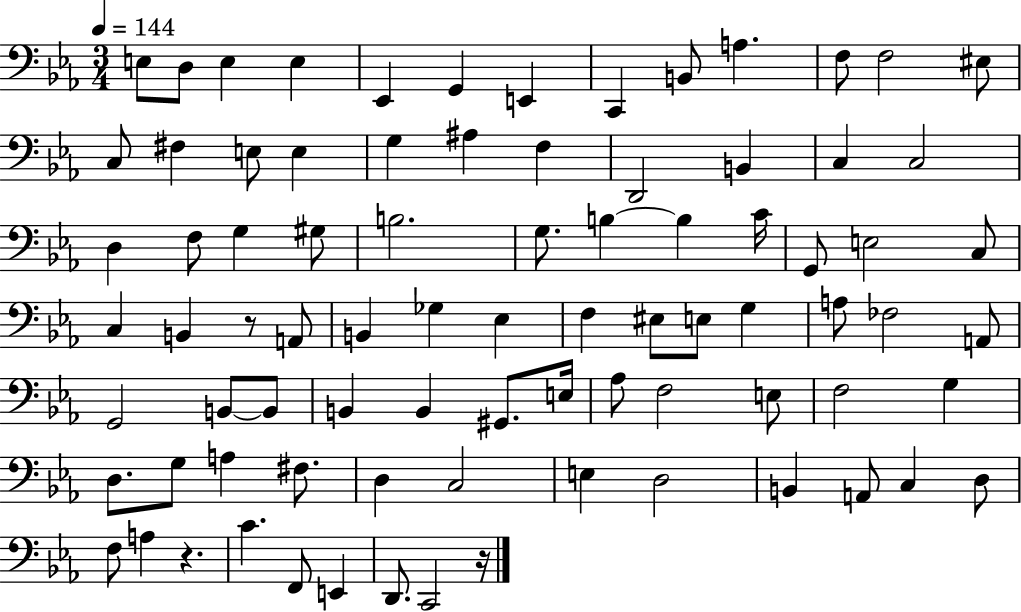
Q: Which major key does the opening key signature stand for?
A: Eb major